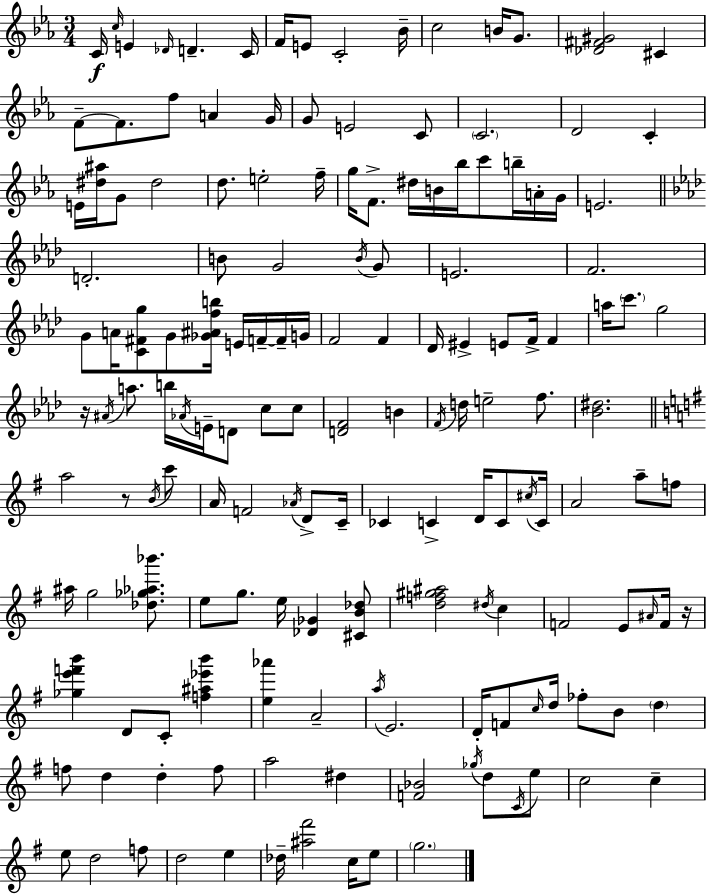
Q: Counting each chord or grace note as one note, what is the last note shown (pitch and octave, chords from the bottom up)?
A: G5